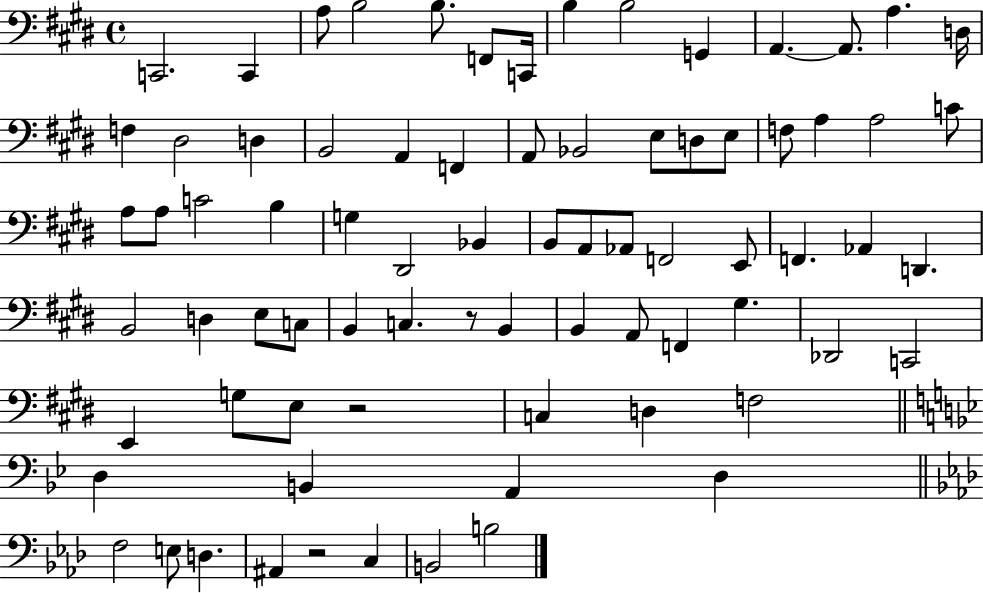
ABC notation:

X:1
T:
M:C
L:1/8
K:E clef=bass
=C,,6 =C,,2 | A, B,4 B,3/2 =F,, =C,,/2 | B,2 B,4 =G,,2 | A,,3- A,,3/2 A,3 =D,/2 |
=F,2 D,4 =D,2 | B,,4 A,,2 =F,,2 | A,, _B,,4 E, =D, E, | =F, A,2 A,4 =C |
A, A, =C4 B,2 | =G,2 D,,4 _B,,2 | B,, A,, _A,, =F,,4 E,, | =F,,3 _A,,2 =D,,3 |
B,,4 =D,2 E, =C, | B,,2 =C,3 z B,,2 | B,,2 A,, =F,,2 G,3 | _D,,4 =C,,4 |
E,,2 =G, E, z4 | =C,2 =D,2 =F,4 ||
K:Gm clef=bass
D,2 =B,,2 A,,2 D,2 ||
K:Ab clef=bass
F,4 =E, =D,3 | ^A,,2 z4 C,2 | =B,,4 =B,4 |]